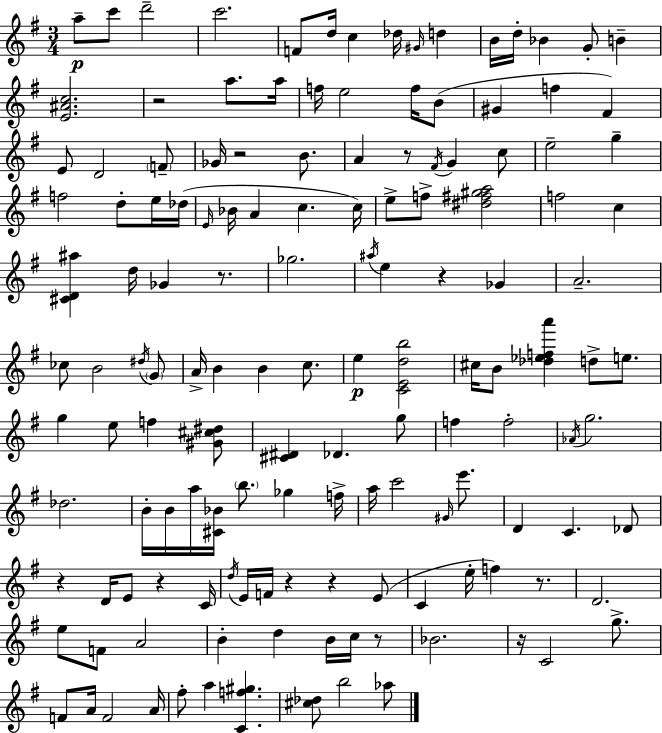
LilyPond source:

{
  \clef treble
  \numericTimeSignature
  \time 3/4
  \key e \minor
  a''8--\p c'''8 d'''2-- | c'''2. | f'8 d''16 c''4 des''16 \grace { gis'16 } d''4 | b'16 d''16-. bes'4 g'8-. b'4-- | \break <e' ais' c''>2. | r2 a''8. a''16 | f''16 e''2 f''16 b'8( | gis'4 f''4 fis'4) | \break e'8 d'2 \parenthesize f'8-- | ges'16 r2 b'8. | a'4 r8 \acciaccatura { fis'16 } g'4 c''8 | e''2-- g''4-- | \break f''2 d''8-. e''16 des''16( | \grace { e'16 } bes'16 a'4 c''4. c''16) | e''8-> f''8-> <dis'' fis'' gis'' a''>2 | f''2 c''4 | \break <cis' d' ais''>4 d''16 ges'4 r8. | ges''2. | \acciaccatura { ais''16 } e''4 r4 ges'4 | a'2.-- | \break ces''8 b'2 \acciaccatura { dis''16 } \parenthesize g'8 | a'16-> b'4 b'4 c''8. | e''4\p <c' e' d'' b''>2 | cis''16 b'8 <des'' ees'' f'' a'''>4 d''8-> e''8. | \break g''4 e''8 f''4 <gis' cis'' dis''>8 | <cis' dis'>4 des'4. g''8 | f''4 f''2-. | \acciaccatura { aes'16 } g''2. | \break des''2. | b'16-. b'16 a''16 <cis' bes'>16 \parenthesize b''8. ges''4 f''16-> | a''16 c'''2 \grace { gis'16 } e'''8. | d'4 c'4. des'8 | \break r4 d'16 e'8 r4 c'16 | \acciaccatura { d''16 } e'16 f'16 r4 r4 e'8( | c'4 e''16-. f''4) r8. | d'2. | \break e''8 f'8 a'2 | b'4-. d''4 b'16 c''16 r8 | bes'2. | r16 c'2 g''8.-> | \break f'8 a'16 f'2 a'16 | fis''8-. a''4 <c' f'' gis''>4. | <cis'' des''>8 b''2 aes''8 | \bar "|."
}